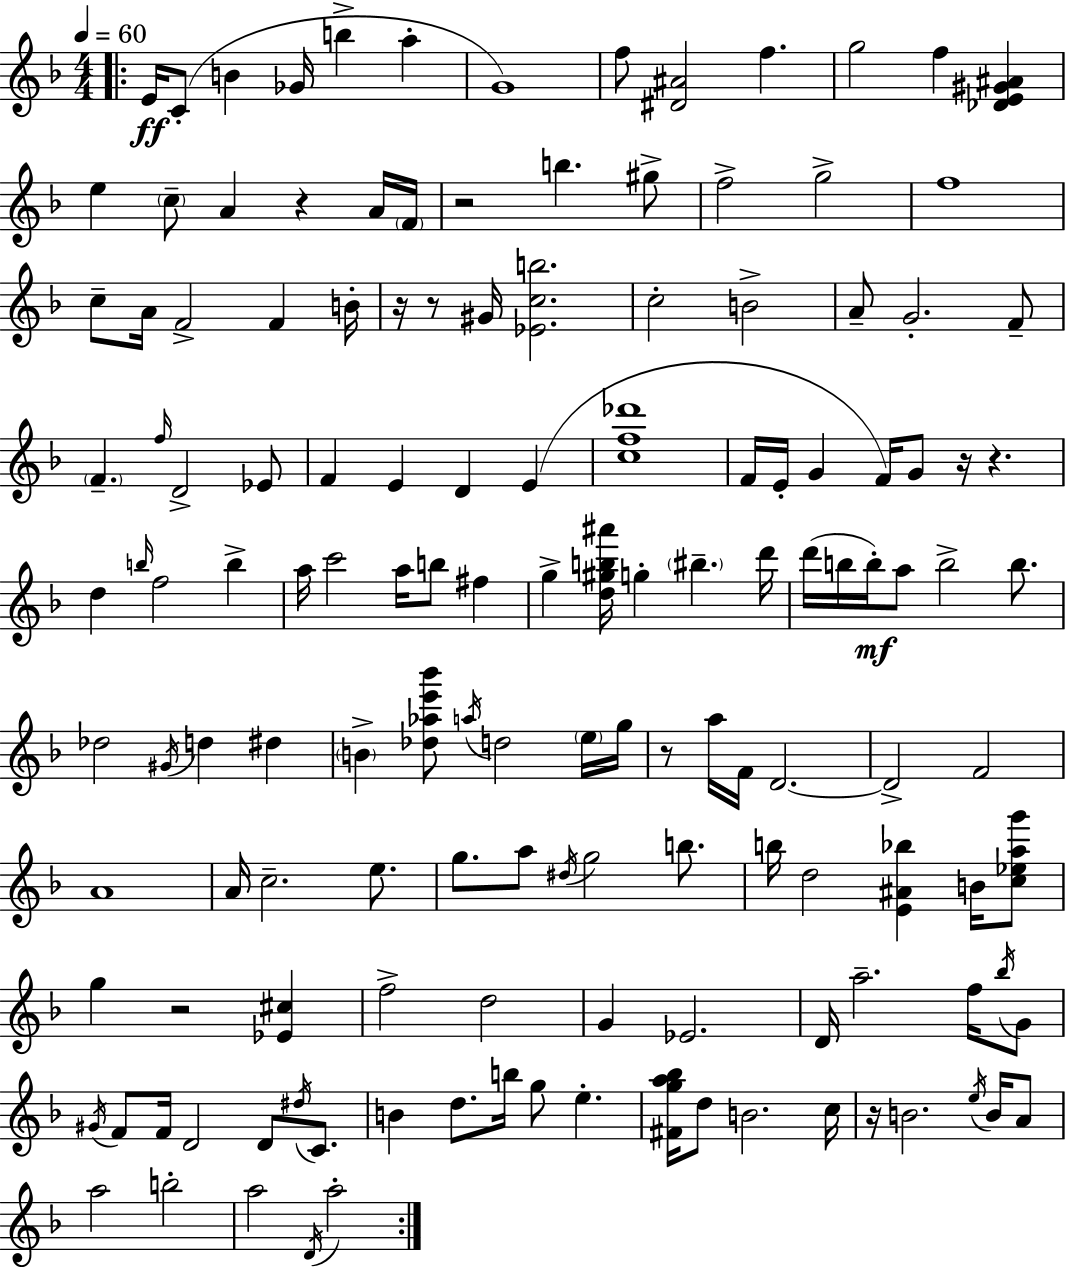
E4/s C4/e B4/q Gb4/s B5/q A5/q G4/w F5/e [D#4,A#4]/h F5/q. G5/h F5/q [Db4,E4,G#4,A#4]/q E5/q C5/e A4/q R/q A4/s F4/s R/h B5/q. G#5/e F5/h G5/h F5/w C5/e A4/s F4/h F4/q B4/s R/s R/e G#4/s [Eb4,C5,B5]/h. C5/h B4/h A4/e G4/h. F4/e F4/q. {F5/s} D4/h Eb4/e F4/q E4/q D4/q E4/q [C5,F5,Db6]/w F4/s E4/s G4/q F4/s G4/e R/s R/q. D5/q {B5/s} F5/h B5/q A5/s C6/h A5/s B5/e F#5/q G5/q [D5,G#5,B5,A#6]/s G5/q B#5/q. D6/s D6/s B5/s B5/s A5/e B5/h B5/e. Db5/h {G#4/s} D5/q D#5/q B4/q [Db5,Ab5,E6,Bb6]/e {A5/s} D5/h E5/s G5/s R/e A5/s F4/s D4/h. D4/h F4/h A4/w A4/s C5/h. E5/e. G5/e. A5/e {D#5/s} G5/h B5/e. B5/s D5/h [E4,A#4,Bb5]/q B4/s [C5,Eb5,A5,G6]/e G5/q R/h [Eb4,C#5]/q F5/h D5/h G4/q Eb4/h. D4/s A5/h. F5/s {Bb5/s} G4/e {G#4/s} F4/e F4/s D4/h D4/e {D#5/s} C4/e. B4/q D5/e. B5/s G5/e E5/q. [F#4,G5,A5,Bb5]/s D5/e B4/h. C5/s R/s B4/h. {E5/s} B4/s A4/e A5/h B5/h A5/h {D4/s} A5/h